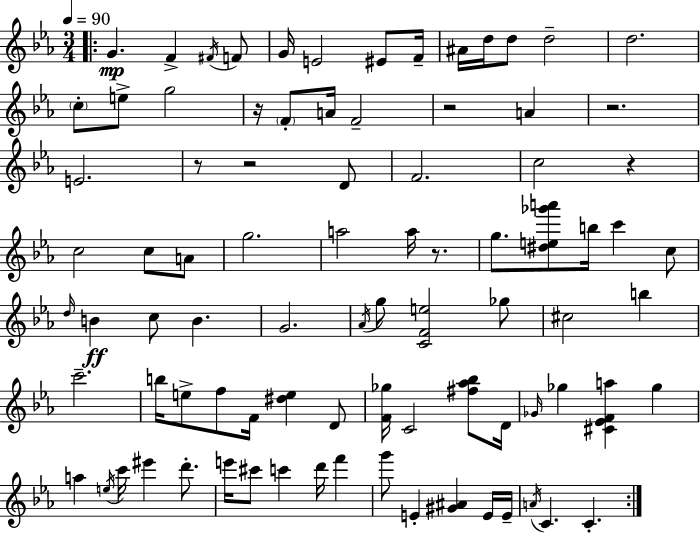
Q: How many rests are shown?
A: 7